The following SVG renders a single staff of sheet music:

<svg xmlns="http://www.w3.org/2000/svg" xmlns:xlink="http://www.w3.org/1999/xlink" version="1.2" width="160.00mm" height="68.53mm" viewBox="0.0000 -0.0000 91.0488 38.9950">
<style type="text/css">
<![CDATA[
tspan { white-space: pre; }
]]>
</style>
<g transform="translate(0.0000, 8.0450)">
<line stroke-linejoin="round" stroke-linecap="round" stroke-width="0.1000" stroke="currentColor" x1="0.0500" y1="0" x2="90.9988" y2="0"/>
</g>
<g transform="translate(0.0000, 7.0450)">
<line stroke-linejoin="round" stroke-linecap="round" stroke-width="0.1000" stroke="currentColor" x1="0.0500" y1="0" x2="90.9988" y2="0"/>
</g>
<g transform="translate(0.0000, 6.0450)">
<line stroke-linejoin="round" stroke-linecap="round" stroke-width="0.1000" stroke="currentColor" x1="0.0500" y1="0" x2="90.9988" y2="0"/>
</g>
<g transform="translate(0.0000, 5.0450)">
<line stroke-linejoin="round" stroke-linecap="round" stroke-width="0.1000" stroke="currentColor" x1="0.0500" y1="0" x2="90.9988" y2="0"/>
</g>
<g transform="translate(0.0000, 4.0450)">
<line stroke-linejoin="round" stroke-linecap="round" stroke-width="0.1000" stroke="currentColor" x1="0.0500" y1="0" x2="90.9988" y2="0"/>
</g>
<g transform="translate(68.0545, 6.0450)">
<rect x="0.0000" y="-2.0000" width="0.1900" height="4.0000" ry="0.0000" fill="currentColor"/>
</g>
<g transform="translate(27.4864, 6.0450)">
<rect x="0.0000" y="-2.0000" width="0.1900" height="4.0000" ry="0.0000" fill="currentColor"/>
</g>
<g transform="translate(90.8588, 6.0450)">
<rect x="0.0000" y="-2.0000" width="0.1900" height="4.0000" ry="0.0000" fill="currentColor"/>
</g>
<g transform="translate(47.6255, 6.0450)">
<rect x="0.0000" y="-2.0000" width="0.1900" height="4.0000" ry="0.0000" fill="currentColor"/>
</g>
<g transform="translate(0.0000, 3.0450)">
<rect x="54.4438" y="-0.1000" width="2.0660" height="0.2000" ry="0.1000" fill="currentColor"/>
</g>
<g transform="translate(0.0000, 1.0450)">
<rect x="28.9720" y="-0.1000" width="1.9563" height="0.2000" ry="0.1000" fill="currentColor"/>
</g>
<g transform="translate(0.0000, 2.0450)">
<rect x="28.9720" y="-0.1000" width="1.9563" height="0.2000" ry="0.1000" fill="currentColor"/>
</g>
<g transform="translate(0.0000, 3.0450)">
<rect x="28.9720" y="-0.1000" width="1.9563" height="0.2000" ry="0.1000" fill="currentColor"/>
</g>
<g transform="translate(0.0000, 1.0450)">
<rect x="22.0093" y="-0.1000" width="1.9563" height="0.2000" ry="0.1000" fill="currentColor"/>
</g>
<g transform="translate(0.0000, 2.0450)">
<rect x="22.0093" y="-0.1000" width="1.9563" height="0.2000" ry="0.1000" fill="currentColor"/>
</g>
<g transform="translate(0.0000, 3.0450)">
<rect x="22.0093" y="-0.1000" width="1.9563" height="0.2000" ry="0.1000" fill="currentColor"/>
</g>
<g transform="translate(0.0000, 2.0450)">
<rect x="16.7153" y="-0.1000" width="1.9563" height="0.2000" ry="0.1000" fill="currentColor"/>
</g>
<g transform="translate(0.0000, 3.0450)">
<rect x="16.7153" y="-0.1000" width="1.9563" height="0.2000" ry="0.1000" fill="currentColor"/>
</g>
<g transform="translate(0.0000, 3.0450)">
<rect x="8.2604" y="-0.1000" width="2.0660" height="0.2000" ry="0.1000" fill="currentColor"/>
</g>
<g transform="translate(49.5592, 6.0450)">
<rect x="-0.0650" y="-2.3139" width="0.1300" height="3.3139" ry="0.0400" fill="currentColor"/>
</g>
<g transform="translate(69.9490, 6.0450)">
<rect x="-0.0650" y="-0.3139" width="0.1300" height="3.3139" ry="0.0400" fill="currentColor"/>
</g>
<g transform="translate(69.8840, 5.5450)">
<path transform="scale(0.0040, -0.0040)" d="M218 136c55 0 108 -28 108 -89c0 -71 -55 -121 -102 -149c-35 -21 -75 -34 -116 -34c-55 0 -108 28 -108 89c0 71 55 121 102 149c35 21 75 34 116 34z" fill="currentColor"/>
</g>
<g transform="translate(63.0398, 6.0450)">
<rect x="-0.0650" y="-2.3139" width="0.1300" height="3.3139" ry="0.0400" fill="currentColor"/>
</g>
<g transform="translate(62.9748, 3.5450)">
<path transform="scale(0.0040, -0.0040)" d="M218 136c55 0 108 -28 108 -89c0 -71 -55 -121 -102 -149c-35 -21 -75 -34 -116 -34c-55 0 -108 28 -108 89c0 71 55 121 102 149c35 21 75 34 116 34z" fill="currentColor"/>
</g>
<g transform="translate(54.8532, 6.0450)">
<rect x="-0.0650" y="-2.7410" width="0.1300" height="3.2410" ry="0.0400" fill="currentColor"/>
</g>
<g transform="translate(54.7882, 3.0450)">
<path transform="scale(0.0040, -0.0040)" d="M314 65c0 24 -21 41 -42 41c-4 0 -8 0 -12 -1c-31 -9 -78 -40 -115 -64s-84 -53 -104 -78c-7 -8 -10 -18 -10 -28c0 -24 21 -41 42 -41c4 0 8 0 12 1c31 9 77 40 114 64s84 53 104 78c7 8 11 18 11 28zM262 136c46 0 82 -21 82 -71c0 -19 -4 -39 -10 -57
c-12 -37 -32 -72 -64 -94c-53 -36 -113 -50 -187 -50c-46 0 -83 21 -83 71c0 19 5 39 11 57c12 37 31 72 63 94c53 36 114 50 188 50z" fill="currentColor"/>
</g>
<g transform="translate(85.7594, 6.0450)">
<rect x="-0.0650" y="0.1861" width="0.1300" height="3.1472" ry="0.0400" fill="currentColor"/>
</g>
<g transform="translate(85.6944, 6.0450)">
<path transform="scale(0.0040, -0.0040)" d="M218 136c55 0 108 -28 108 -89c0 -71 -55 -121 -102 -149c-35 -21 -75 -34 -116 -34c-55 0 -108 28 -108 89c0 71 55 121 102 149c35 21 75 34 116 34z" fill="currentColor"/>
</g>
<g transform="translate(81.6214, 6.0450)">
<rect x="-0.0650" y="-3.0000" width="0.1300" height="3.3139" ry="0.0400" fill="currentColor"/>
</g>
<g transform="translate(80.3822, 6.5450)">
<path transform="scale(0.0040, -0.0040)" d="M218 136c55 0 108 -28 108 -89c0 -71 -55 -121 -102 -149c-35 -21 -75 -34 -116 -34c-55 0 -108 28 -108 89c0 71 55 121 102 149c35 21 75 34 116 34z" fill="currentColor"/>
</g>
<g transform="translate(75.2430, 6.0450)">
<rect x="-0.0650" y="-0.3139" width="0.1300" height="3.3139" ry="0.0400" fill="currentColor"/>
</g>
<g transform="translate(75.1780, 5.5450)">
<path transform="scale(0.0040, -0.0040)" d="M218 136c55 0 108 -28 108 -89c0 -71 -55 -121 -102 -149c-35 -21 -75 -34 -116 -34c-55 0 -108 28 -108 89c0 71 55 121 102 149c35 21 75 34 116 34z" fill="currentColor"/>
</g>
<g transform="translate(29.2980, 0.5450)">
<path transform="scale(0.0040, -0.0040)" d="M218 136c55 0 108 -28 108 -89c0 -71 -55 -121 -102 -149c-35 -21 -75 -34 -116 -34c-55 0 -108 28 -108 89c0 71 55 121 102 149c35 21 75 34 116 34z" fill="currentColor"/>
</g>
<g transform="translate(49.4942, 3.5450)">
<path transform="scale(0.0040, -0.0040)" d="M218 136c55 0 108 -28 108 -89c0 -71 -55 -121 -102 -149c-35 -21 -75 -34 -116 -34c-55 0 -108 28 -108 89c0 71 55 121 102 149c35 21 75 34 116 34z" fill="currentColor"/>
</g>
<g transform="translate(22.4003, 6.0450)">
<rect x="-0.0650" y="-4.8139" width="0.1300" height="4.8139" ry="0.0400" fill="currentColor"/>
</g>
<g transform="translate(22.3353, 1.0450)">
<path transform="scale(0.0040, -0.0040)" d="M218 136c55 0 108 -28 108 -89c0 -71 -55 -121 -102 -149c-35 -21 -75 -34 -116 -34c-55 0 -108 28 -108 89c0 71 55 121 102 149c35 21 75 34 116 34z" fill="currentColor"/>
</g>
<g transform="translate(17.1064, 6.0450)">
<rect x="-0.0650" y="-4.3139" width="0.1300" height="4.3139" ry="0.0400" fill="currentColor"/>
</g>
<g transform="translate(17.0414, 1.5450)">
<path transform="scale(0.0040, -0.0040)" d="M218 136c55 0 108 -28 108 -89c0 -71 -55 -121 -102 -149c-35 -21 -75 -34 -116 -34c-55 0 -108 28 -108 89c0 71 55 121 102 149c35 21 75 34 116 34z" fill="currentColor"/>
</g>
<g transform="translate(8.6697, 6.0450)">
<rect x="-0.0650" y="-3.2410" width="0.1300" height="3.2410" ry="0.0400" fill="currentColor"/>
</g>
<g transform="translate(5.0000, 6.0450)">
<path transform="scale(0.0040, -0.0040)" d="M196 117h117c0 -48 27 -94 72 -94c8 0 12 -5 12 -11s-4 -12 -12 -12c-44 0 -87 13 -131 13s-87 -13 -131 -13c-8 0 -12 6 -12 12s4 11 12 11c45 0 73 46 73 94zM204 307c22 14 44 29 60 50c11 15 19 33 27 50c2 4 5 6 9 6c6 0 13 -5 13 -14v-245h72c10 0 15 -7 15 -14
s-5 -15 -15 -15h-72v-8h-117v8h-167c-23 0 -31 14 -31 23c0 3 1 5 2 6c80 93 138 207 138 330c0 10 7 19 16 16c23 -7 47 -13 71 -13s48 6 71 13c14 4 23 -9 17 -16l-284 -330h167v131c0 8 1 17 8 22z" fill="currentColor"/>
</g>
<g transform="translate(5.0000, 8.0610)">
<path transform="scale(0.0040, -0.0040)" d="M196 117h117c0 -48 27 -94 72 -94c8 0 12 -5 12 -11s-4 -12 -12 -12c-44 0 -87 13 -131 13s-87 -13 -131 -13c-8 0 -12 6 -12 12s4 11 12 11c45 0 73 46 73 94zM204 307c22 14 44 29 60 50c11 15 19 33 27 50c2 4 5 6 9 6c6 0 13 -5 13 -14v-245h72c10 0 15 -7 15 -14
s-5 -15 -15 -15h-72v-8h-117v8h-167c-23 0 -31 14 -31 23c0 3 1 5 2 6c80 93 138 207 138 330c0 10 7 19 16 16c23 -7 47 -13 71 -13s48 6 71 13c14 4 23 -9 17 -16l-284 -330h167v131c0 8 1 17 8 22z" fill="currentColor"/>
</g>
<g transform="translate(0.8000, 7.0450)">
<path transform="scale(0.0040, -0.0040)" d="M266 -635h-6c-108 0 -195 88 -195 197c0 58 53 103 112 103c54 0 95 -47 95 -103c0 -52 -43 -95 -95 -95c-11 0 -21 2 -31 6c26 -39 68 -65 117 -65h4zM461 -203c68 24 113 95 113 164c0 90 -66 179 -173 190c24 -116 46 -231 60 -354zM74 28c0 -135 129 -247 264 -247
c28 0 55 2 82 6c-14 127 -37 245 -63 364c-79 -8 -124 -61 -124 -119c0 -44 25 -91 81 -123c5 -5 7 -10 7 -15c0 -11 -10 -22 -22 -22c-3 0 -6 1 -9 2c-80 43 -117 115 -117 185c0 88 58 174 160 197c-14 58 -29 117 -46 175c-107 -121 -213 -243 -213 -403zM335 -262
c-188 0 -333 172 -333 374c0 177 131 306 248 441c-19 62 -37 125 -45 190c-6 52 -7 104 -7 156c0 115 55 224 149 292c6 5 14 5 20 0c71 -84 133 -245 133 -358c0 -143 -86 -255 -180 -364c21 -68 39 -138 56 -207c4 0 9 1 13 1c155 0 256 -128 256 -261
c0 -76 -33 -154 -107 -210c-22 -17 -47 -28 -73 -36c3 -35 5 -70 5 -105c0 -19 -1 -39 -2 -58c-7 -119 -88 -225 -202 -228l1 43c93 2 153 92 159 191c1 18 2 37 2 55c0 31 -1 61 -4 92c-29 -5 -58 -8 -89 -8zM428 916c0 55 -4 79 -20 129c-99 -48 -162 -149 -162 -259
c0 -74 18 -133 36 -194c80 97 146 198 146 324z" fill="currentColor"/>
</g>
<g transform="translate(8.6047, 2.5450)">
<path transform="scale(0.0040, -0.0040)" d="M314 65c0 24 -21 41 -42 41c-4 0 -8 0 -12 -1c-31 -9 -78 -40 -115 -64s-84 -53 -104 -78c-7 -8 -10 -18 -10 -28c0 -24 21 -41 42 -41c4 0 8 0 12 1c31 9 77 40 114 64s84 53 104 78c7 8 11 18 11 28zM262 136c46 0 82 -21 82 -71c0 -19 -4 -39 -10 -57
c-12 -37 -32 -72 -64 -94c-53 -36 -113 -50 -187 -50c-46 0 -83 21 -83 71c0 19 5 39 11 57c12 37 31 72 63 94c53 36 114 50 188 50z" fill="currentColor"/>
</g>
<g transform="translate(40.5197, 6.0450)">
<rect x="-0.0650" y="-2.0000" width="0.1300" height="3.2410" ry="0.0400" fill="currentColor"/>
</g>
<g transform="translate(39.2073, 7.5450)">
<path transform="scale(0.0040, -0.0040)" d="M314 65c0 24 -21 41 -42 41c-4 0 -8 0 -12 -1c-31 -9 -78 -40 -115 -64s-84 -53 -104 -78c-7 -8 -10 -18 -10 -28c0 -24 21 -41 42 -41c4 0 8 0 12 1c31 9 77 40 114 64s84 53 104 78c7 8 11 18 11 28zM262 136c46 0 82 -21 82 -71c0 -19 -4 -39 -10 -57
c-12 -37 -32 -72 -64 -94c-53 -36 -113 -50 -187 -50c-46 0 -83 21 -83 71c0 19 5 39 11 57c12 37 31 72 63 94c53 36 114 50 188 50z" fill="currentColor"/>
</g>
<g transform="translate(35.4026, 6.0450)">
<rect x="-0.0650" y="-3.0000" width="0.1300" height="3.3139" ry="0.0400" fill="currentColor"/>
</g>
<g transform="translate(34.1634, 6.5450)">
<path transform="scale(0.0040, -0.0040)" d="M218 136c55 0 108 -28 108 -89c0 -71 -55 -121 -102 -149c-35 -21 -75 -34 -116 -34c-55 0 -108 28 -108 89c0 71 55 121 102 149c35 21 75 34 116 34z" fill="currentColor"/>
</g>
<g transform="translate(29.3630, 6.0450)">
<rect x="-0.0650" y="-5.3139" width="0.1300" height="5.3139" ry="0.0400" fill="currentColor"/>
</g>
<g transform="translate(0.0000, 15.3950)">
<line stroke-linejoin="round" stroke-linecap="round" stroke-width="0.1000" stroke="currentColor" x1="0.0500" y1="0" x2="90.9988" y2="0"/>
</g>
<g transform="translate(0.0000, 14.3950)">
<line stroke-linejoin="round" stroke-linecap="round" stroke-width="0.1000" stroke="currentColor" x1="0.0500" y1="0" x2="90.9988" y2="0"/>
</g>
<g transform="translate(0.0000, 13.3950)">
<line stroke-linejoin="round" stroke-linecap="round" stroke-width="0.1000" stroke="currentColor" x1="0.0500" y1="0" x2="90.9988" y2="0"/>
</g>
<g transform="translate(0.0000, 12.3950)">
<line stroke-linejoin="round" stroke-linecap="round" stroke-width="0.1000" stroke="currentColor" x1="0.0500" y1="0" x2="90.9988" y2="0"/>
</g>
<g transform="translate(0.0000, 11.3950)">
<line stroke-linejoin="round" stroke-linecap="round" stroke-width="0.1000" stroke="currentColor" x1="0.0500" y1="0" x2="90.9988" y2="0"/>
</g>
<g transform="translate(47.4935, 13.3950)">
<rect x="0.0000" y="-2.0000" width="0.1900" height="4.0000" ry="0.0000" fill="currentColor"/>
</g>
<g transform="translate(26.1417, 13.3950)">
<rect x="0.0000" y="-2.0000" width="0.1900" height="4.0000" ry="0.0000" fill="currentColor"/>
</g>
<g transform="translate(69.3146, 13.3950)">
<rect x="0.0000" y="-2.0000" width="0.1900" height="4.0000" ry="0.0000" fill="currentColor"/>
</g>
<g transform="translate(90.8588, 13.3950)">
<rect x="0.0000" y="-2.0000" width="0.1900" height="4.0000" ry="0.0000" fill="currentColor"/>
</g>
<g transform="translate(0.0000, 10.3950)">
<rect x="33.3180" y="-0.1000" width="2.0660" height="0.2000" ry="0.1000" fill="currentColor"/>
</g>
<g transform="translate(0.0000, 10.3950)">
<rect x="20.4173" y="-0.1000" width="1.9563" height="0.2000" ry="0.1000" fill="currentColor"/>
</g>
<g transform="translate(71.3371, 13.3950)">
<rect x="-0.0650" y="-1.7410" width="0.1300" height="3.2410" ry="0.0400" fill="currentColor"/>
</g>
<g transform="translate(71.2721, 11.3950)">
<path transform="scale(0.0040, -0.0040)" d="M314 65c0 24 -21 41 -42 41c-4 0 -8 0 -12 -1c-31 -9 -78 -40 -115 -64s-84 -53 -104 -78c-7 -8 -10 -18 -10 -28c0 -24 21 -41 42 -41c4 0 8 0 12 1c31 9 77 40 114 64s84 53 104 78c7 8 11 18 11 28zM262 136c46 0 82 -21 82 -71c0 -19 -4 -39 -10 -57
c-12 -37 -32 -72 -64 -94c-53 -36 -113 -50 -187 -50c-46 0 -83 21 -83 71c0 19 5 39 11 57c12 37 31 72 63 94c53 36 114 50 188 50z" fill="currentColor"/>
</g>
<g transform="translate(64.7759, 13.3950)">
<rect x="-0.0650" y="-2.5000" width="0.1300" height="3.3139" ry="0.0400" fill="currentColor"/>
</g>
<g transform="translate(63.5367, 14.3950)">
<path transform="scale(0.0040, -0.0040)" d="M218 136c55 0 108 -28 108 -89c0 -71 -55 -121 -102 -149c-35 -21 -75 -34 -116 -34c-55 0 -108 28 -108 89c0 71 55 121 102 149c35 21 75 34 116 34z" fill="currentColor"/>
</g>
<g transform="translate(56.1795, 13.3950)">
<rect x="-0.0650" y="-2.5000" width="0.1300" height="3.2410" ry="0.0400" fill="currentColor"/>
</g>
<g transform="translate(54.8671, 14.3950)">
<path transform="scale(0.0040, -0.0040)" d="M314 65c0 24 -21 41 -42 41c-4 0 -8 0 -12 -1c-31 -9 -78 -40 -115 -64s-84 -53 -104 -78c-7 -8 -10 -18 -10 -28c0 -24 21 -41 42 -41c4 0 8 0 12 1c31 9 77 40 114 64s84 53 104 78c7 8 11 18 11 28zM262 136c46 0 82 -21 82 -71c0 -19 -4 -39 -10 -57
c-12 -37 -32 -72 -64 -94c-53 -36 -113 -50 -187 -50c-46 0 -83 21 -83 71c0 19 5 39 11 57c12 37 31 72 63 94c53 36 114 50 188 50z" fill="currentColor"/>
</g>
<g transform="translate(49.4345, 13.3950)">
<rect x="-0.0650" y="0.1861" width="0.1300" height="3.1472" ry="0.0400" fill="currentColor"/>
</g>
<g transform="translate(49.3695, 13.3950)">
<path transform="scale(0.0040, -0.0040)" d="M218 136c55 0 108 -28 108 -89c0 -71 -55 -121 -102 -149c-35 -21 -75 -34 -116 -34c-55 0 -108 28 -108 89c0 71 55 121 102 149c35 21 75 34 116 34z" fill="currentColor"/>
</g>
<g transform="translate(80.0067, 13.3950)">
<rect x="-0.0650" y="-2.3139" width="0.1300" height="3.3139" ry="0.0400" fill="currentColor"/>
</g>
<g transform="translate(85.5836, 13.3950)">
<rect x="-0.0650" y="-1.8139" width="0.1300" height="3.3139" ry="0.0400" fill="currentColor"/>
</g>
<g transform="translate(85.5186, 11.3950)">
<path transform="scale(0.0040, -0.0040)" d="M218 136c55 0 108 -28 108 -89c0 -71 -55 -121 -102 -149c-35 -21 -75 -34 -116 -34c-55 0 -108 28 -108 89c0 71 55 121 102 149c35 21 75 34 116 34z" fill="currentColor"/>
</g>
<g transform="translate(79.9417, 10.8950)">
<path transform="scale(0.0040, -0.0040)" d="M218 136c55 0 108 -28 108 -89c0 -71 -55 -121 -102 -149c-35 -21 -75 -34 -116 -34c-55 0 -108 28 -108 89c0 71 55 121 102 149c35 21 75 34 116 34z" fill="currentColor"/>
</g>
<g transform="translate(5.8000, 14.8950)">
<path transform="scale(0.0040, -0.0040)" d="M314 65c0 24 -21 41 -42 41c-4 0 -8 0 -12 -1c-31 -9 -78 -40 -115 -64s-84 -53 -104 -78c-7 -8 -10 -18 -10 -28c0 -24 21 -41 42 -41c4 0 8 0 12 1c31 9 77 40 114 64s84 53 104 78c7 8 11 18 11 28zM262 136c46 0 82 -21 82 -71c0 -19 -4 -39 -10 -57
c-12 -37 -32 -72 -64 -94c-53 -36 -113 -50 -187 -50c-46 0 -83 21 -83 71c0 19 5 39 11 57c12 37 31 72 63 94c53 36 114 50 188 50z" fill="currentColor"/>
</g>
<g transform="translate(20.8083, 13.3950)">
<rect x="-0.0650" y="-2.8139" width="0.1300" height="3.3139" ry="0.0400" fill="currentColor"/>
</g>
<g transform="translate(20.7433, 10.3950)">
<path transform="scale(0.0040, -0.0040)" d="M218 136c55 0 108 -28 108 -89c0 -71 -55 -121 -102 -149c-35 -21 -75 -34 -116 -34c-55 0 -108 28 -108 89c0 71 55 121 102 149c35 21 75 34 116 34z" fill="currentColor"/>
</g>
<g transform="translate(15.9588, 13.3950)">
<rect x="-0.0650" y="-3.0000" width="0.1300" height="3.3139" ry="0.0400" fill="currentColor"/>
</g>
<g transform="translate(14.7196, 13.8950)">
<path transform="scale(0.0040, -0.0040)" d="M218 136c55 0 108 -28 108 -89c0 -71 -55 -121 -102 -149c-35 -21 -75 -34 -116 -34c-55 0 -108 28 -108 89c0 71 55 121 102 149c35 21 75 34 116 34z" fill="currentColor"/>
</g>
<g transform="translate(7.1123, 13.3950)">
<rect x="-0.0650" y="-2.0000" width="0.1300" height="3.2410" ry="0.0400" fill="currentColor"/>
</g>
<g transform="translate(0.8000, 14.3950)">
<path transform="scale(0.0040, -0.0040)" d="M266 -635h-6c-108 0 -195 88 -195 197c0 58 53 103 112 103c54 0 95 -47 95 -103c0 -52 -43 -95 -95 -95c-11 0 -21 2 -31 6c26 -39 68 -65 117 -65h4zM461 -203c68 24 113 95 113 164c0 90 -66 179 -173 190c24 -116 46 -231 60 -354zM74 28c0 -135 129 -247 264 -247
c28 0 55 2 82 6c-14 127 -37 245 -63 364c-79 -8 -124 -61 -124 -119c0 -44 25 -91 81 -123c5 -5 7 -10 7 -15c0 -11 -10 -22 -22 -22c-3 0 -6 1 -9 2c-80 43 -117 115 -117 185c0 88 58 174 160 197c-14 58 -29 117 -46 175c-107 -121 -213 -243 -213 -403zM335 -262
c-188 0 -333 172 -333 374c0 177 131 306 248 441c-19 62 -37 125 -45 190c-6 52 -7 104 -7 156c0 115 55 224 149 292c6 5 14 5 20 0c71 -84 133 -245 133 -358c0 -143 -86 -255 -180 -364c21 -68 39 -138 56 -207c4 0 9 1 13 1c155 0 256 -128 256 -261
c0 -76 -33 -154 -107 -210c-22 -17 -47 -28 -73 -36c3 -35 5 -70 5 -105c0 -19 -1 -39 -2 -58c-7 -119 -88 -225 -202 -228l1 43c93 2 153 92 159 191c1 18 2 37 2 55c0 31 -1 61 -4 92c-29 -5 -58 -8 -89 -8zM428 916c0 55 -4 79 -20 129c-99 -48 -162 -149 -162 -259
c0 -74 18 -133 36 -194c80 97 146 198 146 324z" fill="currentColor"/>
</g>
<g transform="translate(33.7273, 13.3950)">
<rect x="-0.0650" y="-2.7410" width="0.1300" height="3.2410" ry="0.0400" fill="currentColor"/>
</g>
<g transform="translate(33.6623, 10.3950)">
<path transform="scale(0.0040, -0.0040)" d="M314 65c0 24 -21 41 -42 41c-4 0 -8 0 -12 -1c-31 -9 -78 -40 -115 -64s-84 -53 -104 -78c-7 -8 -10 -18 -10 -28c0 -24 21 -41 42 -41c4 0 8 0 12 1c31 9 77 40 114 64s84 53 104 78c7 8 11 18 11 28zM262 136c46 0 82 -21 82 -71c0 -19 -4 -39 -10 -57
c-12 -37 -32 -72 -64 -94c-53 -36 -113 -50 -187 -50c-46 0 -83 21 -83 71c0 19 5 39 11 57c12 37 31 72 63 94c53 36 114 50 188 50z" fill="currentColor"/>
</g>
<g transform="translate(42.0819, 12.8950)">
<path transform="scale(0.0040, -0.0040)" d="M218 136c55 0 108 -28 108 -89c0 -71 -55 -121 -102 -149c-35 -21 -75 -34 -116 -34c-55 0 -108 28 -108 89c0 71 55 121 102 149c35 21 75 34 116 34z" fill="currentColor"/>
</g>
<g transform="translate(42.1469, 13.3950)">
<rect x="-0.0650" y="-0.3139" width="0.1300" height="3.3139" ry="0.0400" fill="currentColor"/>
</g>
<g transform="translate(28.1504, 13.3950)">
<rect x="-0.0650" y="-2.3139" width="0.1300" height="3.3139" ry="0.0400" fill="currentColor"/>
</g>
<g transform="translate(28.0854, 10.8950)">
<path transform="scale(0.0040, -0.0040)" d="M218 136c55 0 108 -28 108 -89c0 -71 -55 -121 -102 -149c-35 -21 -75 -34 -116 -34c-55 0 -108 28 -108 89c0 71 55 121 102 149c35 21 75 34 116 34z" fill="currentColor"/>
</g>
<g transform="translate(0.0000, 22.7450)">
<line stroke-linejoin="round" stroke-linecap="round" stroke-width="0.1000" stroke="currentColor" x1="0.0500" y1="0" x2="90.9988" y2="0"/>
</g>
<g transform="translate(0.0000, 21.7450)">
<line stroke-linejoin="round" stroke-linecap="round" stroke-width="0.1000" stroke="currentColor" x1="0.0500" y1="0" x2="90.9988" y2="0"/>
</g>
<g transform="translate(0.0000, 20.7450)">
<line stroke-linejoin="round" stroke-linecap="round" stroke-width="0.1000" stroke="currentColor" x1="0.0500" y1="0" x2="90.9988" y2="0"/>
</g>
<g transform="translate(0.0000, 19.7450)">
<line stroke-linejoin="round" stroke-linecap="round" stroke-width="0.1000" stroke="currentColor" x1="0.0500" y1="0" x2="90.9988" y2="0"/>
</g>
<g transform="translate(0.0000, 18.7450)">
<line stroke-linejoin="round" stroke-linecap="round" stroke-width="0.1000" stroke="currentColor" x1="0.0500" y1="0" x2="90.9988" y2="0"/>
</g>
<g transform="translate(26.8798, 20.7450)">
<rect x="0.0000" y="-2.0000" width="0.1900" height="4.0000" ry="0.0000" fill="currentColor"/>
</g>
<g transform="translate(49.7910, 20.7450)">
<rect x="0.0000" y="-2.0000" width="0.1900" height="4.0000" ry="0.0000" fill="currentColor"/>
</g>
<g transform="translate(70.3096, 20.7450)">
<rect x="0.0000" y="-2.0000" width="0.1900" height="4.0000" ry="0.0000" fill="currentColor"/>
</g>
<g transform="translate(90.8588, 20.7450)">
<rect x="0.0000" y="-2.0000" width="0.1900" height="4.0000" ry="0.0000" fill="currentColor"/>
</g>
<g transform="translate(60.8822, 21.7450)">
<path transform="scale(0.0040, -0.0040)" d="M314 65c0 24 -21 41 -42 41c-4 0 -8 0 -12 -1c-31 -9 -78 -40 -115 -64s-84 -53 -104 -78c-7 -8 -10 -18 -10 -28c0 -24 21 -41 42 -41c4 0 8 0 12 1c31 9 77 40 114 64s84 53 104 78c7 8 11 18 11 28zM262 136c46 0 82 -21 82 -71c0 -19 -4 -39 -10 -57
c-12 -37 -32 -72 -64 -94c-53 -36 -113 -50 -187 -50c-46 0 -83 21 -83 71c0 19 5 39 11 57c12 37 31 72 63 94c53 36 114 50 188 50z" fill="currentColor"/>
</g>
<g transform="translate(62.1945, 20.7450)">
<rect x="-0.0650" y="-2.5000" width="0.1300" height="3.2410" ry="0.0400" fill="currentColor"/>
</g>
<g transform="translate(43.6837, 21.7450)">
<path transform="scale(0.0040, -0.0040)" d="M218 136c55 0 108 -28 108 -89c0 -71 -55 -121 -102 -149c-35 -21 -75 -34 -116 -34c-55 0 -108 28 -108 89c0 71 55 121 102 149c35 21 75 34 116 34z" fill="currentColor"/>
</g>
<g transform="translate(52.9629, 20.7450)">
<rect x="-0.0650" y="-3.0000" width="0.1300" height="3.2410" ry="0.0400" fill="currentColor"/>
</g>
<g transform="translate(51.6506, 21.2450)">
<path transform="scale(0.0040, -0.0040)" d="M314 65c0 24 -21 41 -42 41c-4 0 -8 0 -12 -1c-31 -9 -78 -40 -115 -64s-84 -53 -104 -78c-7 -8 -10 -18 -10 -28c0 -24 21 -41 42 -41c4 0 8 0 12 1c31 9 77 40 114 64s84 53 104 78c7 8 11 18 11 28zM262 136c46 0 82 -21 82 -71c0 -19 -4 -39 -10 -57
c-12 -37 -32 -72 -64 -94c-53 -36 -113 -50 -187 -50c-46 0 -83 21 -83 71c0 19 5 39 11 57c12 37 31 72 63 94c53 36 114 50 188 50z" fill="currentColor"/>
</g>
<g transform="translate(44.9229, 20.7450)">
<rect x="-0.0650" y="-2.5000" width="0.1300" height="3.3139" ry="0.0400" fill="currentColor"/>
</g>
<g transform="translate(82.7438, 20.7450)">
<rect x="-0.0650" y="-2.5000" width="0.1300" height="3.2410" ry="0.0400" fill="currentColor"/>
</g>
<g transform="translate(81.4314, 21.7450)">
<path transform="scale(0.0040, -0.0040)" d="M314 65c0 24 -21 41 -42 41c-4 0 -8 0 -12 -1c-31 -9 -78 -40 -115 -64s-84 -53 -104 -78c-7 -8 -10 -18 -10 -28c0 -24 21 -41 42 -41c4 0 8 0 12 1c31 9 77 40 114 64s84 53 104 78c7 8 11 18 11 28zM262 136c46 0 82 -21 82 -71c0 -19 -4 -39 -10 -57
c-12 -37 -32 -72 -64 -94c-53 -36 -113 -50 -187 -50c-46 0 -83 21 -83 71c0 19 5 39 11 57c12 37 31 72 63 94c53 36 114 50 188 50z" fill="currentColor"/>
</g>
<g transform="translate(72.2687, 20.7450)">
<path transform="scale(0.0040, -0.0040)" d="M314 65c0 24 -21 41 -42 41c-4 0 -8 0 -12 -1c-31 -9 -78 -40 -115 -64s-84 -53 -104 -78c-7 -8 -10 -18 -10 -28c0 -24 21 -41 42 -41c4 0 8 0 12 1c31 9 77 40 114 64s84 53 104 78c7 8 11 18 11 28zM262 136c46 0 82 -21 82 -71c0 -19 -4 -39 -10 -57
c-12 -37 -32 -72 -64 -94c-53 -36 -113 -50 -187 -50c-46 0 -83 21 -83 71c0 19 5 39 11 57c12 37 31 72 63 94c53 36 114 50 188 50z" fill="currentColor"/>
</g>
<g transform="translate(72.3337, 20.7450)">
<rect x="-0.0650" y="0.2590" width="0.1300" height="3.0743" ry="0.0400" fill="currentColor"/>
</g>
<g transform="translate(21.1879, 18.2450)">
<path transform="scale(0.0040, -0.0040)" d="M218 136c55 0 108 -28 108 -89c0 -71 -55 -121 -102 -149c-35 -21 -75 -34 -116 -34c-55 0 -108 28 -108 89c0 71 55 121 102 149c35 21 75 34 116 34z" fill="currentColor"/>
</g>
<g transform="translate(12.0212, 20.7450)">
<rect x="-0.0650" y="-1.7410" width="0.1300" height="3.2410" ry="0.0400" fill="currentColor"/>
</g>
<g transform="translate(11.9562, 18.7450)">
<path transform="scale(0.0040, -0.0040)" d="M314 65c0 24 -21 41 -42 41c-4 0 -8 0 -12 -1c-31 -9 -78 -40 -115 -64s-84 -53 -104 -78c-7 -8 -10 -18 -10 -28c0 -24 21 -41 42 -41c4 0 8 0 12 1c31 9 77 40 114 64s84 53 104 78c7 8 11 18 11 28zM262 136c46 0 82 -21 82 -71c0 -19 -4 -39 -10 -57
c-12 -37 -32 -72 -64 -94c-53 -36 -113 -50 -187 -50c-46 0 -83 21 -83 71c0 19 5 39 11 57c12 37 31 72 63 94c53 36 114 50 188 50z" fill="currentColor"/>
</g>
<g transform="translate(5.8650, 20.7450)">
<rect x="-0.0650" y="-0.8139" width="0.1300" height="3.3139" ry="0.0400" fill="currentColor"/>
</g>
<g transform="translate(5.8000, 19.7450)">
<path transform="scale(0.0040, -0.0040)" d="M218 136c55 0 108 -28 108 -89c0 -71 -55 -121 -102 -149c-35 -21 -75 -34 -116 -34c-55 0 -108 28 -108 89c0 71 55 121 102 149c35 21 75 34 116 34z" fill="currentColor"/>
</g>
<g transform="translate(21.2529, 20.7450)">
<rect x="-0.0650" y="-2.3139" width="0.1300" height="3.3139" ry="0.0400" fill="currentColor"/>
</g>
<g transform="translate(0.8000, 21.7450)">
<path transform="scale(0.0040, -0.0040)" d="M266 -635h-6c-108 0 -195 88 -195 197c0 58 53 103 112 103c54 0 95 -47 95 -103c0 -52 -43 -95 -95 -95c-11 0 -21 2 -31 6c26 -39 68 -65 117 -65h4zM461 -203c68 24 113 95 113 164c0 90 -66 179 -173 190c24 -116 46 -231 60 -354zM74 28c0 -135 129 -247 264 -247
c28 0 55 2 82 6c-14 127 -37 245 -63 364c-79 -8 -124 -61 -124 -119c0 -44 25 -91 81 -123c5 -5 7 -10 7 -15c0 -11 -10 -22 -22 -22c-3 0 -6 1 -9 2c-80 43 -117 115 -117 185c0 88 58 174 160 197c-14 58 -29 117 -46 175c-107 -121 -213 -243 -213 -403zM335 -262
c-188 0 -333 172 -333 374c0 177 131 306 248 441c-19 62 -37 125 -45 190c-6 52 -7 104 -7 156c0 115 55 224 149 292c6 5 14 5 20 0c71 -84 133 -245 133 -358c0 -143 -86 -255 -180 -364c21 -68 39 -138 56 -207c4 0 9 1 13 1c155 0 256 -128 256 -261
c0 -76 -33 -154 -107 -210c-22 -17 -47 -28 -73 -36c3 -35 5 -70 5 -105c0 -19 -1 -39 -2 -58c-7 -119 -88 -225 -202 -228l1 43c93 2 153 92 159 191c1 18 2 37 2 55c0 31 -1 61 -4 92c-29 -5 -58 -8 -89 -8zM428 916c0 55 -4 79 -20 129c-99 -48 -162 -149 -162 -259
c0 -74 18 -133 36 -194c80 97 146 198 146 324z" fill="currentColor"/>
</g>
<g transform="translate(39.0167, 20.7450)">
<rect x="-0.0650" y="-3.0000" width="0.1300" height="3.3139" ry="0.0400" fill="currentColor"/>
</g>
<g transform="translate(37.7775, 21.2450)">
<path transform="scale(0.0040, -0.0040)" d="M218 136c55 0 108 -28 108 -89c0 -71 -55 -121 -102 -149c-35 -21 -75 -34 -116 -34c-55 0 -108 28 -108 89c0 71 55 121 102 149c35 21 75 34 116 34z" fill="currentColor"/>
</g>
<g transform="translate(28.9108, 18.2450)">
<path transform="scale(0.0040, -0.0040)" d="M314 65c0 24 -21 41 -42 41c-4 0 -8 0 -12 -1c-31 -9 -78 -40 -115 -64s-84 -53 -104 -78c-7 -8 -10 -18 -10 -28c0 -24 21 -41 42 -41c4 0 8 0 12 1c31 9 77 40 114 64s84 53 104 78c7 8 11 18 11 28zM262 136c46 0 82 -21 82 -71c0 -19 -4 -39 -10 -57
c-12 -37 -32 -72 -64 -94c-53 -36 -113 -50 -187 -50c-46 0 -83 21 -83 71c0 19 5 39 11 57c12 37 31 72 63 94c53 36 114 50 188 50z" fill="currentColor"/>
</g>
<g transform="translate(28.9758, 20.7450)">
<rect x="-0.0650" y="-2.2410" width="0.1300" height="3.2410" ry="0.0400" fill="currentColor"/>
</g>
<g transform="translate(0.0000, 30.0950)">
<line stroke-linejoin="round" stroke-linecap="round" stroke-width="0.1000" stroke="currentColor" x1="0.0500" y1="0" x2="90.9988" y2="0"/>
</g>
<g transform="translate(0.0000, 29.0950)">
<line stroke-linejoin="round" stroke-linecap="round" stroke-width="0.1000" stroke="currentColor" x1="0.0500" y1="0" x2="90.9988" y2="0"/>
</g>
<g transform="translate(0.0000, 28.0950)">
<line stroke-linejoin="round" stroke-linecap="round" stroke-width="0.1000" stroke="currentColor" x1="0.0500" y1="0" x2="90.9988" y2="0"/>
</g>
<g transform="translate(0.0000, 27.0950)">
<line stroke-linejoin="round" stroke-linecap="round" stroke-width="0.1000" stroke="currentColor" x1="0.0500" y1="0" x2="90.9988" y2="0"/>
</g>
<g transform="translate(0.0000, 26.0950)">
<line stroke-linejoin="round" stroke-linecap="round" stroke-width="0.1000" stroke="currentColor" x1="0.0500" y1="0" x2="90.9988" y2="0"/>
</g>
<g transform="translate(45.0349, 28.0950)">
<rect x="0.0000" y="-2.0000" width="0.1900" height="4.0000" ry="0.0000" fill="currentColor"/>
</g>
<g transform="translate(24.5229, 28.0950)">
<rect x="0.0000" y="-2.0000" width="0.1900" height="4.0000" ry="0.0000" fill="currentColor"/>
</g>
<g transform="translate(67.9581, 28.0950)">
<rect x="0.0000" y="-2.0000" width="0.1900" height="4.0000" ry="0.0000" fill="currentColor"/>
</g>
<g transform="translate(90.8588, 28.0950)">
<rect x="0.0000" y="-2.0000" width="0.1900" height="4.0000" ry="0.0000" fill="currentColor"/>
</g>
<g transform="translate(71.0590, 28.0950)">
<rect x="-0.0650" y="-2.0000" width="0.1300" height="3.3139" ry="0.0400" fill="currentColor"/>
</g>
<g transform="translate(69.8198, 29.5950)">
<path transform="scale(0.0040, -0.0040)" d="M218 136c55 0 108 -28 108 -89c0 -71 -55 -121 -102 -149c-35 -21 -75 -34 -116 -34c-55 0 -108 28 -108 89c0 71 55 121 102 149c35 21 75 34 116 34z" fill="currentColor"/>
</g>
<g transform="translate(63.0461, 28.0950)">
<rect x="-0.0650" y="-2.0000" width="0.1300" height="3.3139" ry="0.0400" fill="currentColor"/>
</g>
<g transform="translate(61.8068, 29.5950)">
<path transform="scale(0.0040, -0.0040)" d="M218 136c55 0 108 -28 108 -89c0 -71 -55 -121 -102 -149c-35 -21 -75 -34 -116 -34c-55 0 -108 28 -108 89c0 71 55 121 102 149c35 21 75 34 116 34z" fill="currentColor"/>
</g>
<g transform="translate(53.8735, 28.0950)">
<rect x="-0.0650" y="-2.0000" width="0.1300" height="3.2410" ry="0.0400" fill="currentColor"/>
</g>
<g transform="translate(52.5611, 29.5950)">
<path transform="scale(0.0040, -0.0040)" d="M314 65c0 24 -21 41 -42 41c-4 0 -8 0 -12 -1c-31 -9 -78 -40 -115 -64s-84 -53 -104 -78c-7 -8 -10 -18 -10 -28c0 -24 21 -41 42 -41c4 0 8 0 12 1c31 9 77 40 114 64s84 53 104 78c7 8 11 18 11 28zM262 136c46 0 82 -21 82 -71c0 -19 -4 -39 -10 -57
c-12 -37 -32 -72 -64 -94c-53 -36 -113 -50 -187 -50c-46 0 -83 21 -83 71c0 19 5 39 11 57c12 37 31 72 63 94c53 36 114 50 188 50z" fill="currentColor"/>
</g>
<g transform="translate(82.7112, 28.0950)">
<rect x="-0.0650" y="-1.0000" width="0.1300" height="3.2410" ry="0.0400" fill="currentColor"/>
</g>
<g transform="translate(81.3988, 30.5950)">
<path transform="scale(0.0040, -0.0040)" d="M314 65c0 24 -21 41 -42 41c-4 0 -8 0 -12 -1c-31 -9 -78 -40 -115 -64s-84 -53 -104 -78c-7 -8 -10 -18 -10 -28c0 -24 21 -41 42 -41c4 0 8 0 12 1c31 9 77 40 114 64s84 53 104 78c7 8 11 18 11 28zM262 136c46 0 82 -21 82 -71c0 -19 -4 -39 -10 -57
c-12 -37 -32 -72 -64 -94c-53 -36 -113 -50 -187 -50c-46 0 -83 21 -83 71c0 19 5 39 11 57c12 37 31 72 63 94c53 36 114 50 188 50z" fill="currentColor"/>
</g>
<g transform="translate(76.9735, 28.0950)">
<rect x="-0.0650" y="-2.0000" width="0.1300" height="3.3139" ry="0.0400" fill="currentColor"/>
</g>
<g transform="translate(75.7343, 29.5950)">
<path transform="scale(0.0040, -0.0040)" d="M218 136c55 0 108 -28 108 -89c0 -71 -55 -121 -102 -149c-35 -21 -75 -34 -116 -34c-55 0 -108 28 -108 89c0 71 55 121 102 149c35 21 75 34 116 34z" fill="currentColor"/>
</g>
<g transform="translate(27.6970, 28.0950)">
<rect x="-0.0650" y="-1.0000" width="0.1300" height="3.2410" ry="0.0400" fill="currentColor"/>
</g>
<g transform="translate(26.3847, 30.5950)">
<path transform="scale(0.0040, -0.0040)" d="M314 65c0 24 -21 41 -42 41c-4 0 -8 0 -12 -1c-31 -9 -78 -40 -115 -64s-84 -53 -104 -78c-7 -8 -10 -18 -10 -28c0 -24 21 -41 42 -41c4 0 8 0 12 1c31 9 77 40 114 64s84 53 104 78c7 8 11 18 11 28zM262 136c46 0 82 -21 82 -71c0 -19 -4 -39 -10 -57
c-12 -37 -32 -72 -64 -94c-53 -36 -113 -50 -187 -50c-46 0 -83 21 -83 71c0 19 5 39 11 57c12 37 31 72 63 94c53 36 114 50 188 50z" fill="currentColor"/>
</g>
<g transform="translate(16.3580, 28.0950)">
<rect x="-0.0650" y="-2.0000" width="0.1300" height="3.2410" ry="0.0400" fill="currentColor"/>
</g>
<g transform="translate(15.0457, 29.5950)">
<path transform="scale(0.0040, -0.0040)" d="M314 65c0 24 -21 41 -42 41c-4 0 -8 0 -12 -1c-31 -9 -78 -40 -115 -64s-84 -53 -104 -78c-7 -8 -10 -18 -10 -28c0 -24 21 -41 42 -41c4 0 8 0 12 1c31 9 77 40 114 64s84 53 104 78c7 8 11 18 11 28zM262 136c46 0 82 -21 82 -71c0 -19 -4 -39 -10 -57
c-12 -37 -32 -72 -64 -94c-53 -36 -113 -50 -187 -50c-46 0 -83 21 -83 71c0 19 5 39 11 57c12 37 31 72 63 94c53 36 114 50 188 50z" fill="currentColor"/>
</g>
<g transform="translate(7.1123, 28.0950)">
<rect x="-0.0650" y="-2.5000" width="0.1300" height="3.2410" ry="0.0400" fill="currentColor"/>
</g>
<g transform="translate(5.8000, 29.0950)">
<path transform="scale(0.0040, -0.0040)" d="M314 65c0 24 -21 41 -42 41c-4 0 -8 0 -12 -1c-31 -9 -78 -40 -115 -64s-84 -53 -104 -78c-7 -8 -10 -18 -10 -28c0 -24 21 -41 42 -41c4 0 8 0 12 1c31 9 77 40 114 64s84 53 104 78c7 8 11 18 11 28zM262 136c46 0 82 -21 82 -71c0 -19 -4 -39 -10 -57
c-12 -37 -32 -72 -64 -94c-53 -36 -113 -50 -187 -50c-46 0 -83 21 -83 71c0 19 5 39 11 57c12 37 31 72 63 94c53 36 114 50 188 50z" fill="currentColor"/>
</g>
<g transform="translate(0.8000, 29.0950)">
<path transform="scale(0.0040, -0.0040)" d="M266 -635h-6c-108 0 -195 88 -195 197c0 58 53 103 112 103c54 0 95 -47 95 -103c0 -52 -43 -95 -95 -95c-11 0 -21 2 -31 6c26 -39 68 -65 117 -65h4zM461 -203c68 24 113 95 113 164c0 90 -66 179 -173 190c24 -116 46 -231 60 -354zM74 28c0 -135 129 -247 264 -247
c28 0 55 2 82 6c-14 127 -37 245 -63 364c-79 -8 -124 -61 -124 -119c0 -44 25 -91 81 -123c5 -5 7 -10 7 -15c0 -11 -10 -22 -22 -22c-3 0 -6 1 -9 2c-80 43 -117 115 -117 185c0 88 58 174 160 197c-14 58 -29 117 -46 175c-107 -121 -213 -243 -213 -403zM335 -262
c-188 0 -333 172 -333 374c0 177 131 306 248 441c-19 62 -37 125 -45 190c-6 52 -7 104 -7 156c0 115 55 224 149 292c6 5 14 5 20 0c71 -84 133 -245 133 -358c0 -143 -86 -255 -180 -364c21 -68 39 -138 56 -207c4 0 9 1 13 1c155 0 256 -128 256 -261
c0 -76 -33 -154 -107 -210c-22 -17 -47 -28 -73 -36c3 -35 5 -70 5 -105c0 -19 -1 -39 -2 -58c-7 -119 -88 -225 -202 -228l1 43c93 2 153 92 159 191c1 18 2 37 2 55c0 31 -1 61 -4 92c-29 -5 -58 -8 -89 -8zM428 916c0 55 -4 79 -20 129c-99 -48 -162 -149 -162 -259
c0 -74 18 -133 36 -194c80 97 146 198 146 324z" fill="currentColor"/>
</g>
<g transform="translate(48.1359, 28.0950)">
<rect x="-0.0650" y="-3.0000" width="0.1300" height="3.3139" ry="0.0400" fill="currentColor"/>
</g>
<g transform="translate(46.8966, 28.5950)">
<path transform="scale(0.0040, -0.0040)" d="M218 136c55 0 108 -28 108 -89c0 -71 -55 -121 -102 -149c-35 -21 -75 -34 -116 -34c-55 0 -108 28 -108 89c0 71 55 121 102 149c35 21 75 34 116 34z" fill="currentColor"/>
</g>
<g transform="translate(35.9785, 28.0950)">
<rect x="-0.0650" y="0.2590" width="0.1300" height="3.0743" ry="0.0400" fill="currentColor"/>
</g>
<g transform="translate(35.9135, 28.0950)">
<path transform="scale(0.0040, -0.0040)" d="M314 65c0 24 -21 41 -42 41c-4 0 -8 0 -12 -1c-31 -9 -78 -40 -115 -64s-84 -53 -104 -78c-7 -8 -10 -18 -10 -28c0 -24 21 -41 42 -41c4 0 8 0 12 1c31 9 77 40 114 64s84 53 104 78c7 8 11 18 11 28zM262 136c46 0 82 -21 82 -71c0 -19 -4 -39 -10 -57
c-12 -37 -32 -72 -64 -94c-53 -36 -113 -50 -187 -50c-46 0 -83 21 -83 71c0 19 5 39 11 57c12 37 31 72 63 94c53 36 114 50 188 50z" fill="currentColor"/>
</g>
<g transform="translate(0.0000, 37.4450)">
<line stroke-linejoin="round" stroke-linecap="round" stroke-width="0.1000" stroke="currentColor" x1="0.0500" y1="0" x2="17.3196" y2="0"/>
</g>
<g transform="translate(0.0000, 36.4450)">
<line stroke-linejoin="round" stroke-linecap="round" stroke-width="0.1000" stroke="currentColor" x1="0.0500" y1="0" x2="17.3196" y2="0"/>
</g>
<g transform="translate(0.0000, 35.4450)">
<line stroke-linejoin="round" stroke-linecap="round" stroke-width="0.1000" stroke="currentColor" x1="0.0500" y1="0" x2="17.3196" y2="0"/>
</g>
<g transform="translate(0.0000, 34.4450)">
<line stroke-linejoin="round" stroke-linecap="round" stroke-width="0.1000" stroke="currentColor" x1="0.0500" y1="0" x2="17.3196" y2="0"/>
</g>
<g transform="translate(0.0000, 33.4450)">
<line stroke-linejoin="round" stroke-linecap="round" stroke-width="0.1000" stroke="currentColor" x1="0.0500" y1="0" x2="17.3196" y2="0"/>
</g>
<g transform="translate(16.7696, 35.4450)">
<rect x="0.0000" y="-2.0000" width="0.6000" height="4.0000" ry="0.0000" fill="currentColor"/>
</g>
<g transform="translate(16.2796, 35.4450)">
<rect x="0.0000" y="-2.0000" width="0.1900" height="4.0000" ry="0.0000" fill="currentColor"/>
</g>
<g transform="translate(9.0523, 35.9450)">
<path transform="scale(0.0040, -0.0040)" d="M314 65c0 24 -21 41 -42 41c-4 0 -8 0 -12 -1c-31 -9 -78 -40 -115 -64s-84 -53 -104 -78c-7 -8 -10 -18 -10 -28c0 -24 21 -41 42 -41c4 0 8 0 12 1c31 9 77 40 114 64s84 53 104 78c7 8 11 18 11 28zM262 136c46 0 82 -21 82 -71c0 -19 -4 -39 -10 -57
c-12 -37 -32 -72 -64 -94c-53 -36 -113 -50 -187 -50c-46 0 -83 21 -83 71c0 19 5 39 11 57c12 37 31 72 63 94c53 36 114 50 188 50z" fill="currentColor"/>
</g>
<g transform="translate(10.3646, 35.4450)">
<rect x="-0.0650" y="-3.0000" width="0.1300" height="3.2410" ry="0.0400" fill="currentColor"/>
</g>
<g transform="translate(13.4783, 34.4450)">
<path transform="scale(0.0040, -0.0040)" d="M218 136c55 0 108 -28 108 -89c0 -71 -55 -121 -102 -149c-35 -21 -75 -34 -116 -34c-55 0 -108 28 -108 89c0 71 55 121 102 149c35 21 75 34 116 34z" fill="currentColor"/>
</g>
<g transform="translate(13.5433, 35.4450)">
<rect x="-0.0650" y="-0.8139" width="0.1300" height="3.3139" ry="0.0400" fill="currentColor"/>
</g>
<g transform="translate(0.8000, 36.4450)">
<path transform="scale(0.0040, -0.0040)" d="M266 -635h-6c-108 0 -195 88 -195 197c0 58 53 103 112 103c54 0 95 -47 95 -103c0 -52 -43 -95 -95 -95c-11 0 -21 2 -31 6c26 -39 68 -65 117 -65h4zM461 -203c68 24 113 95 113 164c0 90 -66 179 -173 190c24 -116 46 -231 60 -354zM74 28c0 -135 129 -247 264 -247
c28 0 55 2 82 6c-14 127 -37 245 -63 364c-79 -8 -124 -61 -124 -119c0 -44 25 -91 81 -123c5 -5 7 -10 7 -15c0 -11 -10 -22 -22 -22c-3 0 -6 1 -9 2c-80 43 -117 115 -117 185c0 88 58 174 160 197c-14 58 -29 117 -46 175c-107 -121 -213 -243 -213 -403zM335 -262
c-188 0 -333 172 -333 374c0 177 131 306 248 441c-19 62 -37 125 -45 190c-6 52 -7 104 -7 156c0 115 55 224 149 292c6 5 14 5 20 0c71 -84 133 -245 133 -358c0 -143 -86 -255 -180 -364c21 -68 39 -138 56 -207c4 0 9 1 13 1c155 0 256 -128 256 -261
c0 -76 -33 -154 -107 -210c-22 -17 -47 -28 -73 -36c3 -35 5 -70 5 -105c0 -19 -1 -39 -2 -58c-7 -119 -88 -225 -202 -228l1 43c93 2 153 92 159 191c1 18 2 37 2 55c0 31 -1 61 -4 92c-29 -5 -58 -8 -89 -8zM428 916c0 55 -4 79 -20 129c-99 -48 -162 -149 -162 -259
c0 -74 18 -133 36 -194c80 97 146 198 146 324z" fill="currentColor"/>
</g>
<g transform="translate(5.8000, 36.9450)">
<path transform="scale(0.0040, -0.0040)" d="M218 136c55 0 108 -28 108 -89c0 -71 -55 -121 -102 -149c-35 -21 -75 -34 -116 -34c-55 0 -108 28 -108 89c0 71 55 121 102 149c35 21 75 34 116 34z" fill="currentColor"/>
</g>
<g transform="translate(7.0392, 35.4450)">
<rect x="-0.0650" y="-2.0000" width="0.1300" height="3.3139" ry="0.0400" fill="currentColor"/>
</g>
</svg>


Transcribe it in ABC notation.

X:1
T:
M:4/4
L:1/8
K:C
b4 d'2 e'2 | f'2 A2 F4 | g2 a4 g2 | c2 c2 A2 B2 |
F4 A2 a2 | g2 a4 c2 | B2 G4 G2 | f4 g2 f2 |
d2 f4 g2 | g4 A2 G2 | A4 G4 | B4 G4 |
G4 F4 | D4 B4 | A2 F4 F2 | F2 F2 D4 |
F2 A4 d2 |]